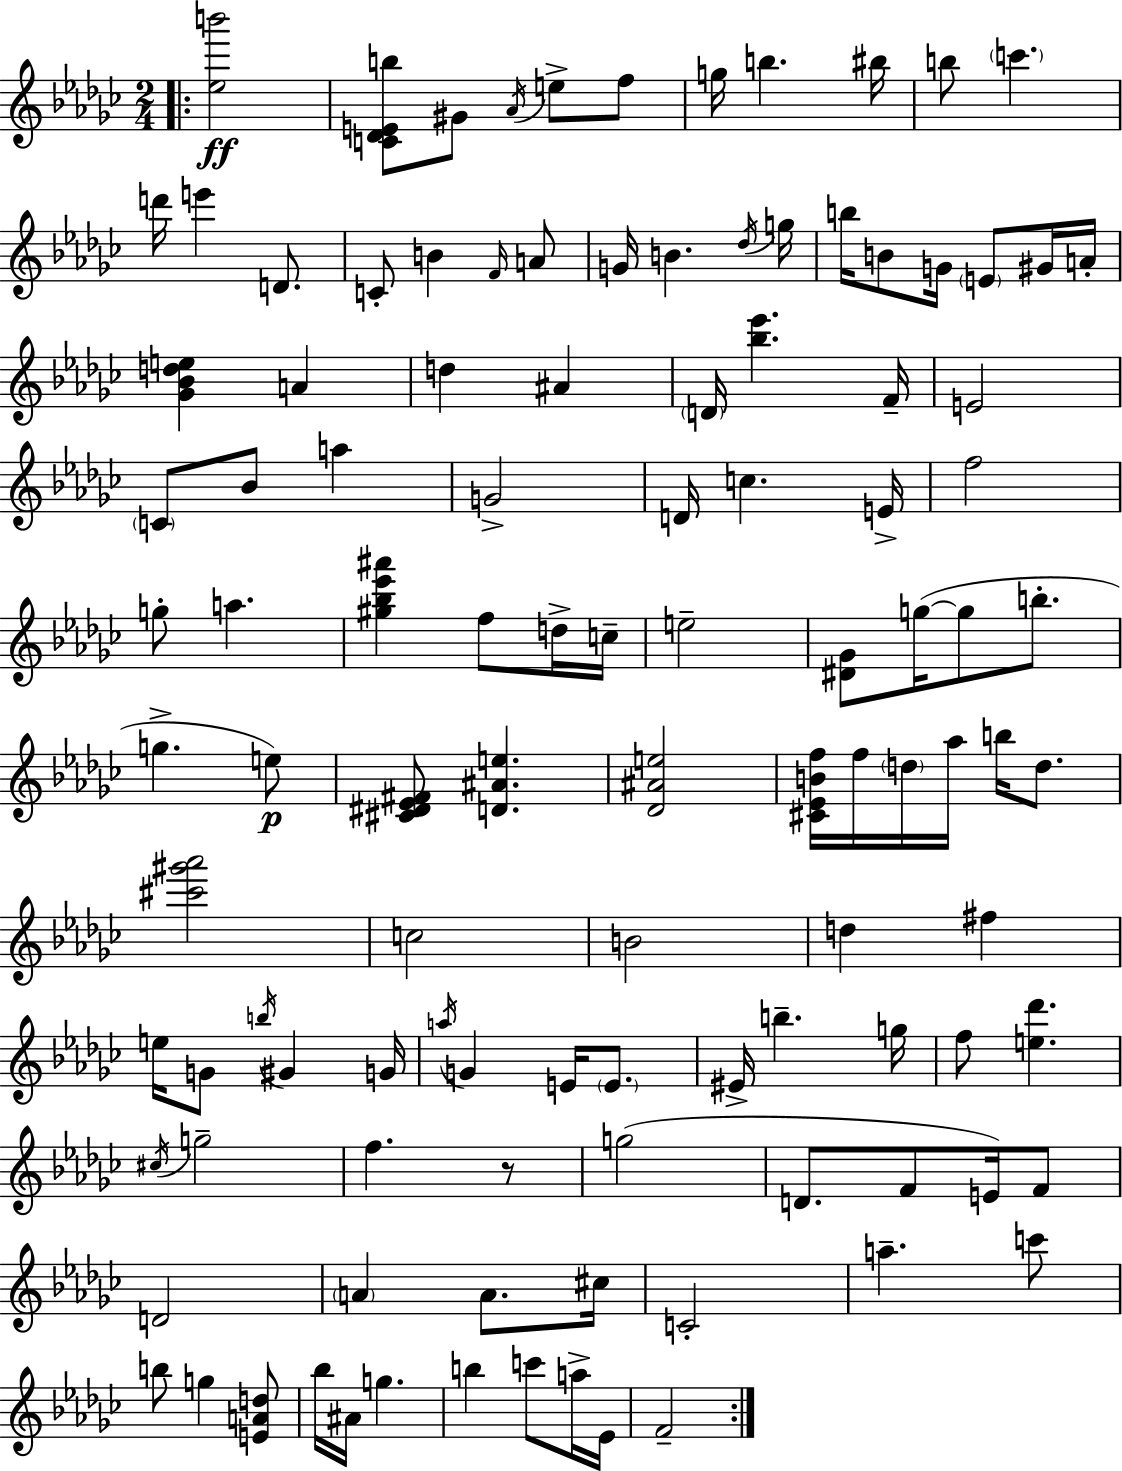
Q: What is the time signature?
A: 2/4